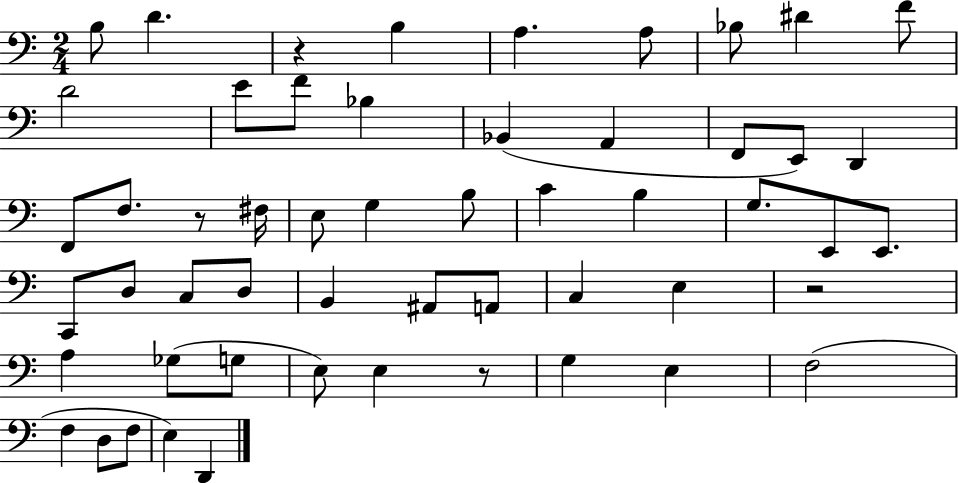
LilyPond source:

{
  \clef bass
  \numericTimeSignature
  \time 2/4
  \key c \major
  b8 d'4. | r4 b4 | a4. a8 | bes8 dis'4 f'8 | \break d'2 | e'8 f'8 bes4 | bes,4( a,4 | f,8 e,8) d,4 | \break f,8 f8. r8 fis16 | e8 g4 b8 | c'4 b4 | g8. e,8 e,8. | \break c,8 d8 c8 d8 | b,4 ais,8 a,8 | c4 e4 | r2 | \break a4 ges8( g8 | e8) e4 r8 | g4 e4 | f2( | \break f4 d8 f8 | e4) d,4 | \bar "|."
}